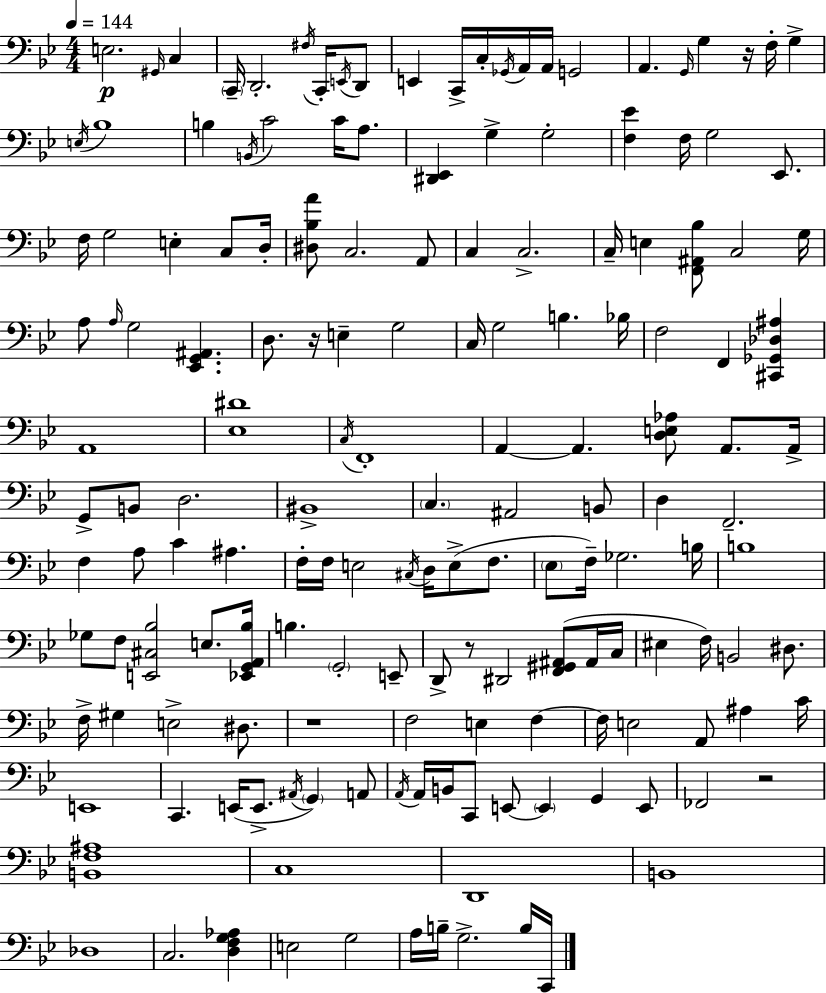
{
  \clef bass
  \numericTimeSignature
  \time 4/4
  \key bes \major
  \tempo 4 = 144
  e2.\p \grace { gis,16 } c4 | \parenthesize c,16-- d,2.-. \acciaccatura { fis16 } c,16-. \acciaccatura { e,16 } d,8 | e,4 c,16-> c16-. \acciaccatura { ges,16 } a,16 a,16 g,2 | a,4. \grace { g,16 } g4 r16 f16-. g4-> | \break \acciaccatura { e16 } bes1 | b4 \acciaccatura { b,16 } c'2 c'16 a8. | <dis, ees,>4 g4-> g2-. | <f ees'>4 f16 g2 ees,8. | \break f16 g2 e4-. c8 d16-. | <dis bes a'>8 c2. a,8 | c4 c2.-> | c16-- e4 <f, ais, bes>8 c2 g16 | \break a8 \grace { a16 } g2 <ees, g, ais,>4. | d8. r16 e4-- g2 | c16 g2 b4. bes16 | f2 f,4 <cis, ges, des ais>4 | \break a,1 | <ees dis'>1 | \acciaccatura { c16 } f,1-. | a,4~ a,4. <d e aes>8 a,8. a,16-> | \break g,8-> b,8 d2. | bis,1-> | \parenthesize c4. ais,2 b,8 | d4 f,2.-- | \break f4 a8 c'4 ais4. | f16-. f16 e2 \acciaccatura { cis16 } d16 e8->( f8. | \parenthesize ees8 f16--) ges2. b16 | b1 | \break ges8 f8 <e, cis bes>2 e8. <ees, g, a, bes>16 | b4. \parenthesize g,2-. e,8-- | d,8-> r8 dis,2 <f, gis, ais,>8( ais,16 c16 | eis4 f16) b,2 dis8. | \break f16-> gis4 e2-> dis8. | r1 | f2 e4 f4~ | f16 e2 a,8 ais4 c'16 | \break e,1 | c,4. e,16( e,8.-> \acciaccatura { ais,16 }) \parenthesize g,4 a,8 | \acciaccatura { a,16 } a,16 b,16 c,8 e,8~ \parenthesize e,4 g,4 e,8 | fes,2 r2 | \break <b, f ais>1 | c1 | d,1 | b,1 | \break des1 | c2. <d f g aes>4 | e2 g2 | a16 b16-- g2.-> b16 c,16 | \break \bar "|."
}